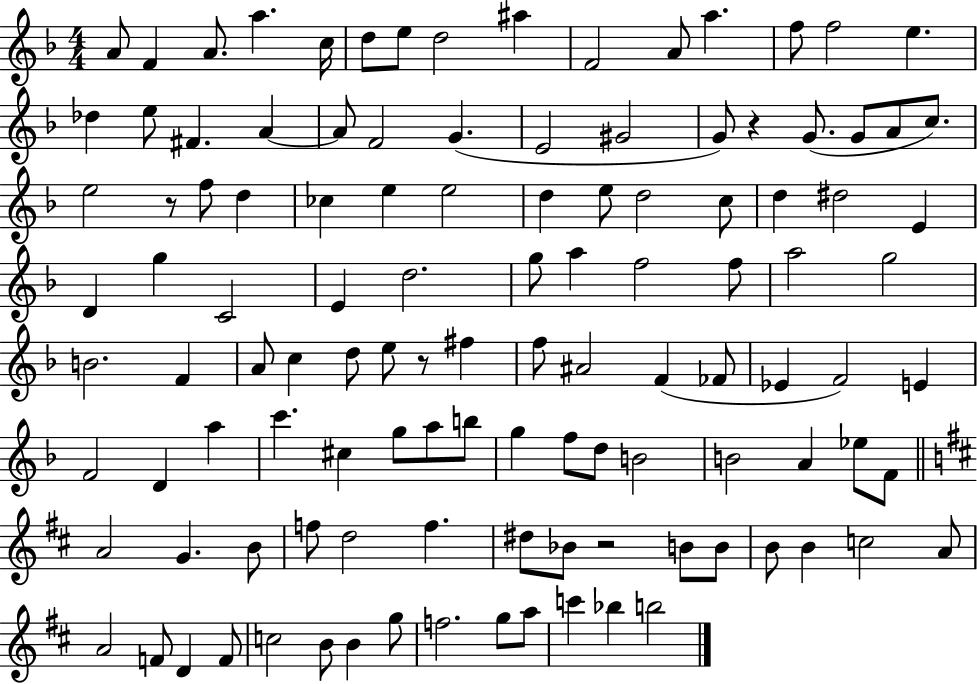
{
  \clef treble
  \numericTimeSignature
  \time 4/4
  \key f \major
  a'8 f'4 a'8. a''4. c''16 | d''8 e''8 d''2 ais''4 | f'2 a'8 a''4. | f''8 f''2 e''4. | \break des''4 e''8 fis'4. a'4~ | a'8 f'2 g'4.( | e'2 gis'2 | g'8) r4 g'8.( g'8 a'8 c''8.) | \break e''2 r8 f''8 d''4 | ces''4 e''4 e''2 | d''4 e''8 d''2 c''8 | d''4 dis''2 e'4 | \break d'4 g''4 c'2 | e'4 d''2. | g''8 a''4 f''2 f''8 | a''2 g''2 | \break b'2. f'4 | a'8 c''4 d''8 e''8 r8 fis''4 | f''8 ais'2 f'4( fes'8 | ees'4 f'2) e'4 | \break f'2 d'4 a''4 | c'''4. cis''4 g''8 a''8 b''8 | g''4 f''8 d''8 b'2 | b'2 a'4 ees''8 f'8 | \break \bar "||" \break \key b \minor a'2 g'4. b'8 | f''8 d''2 f''4. | dis''8 bes'8 r2 b'8 b'8 | b'8 b'4 c''2 a'8 | \break a'2 f'8 d'4 f'8 | c''2 b'8 b'4 g''8 | f''2. g''8 a''8 | c'''4 bes''4 b''2 | \break \bar "|."
}